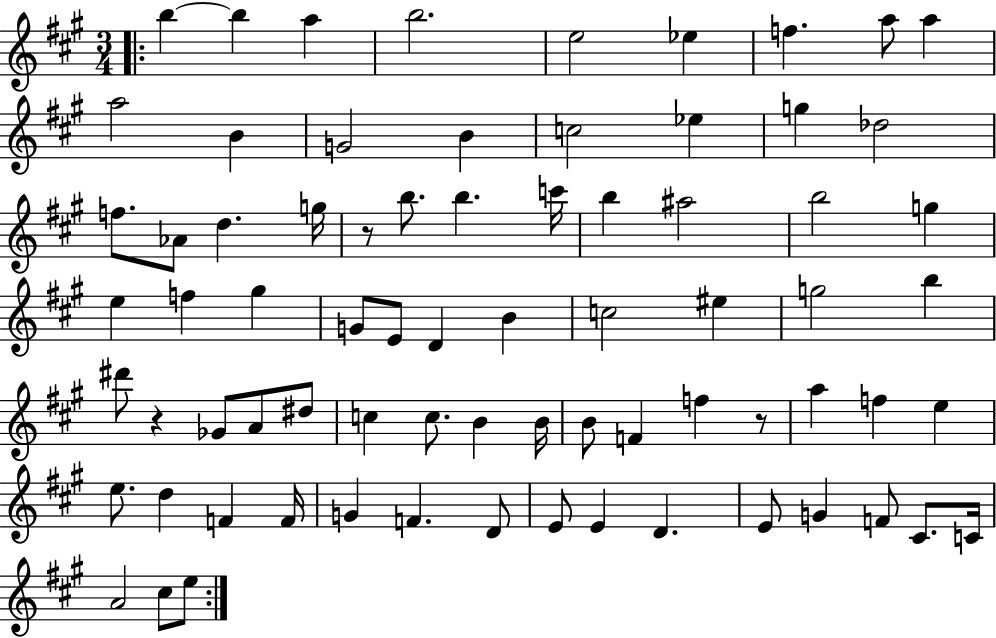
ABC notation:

X:1
T:
M:3/4
L:1/8
K:A
|: b2- b2 a2 | b6 | e4 _e2 | =f3 a a2 |
a4 B2 | =G4 B2 | =c4 _e2 | =g2 _d4 |
=f3/2 _A d3 =g/2 | z b3/2 b3 =c'/2 | b2 ^a4 | b4 =g2 |
e2 =f2 g2 | =G E D2 B2 | =c4 ^e2 | =g4 b2 |
^d' z2 _G A ^d | =c2 =c3/2 B2 B/2 | B =F2 =f2 z | a2 =f2 e2 |
e3/2 d2 =F2 =F/2 | =G2 =F3 D | E E2 D3 | E =G2 =F C3/2 =C/2 |
A4 c e :|